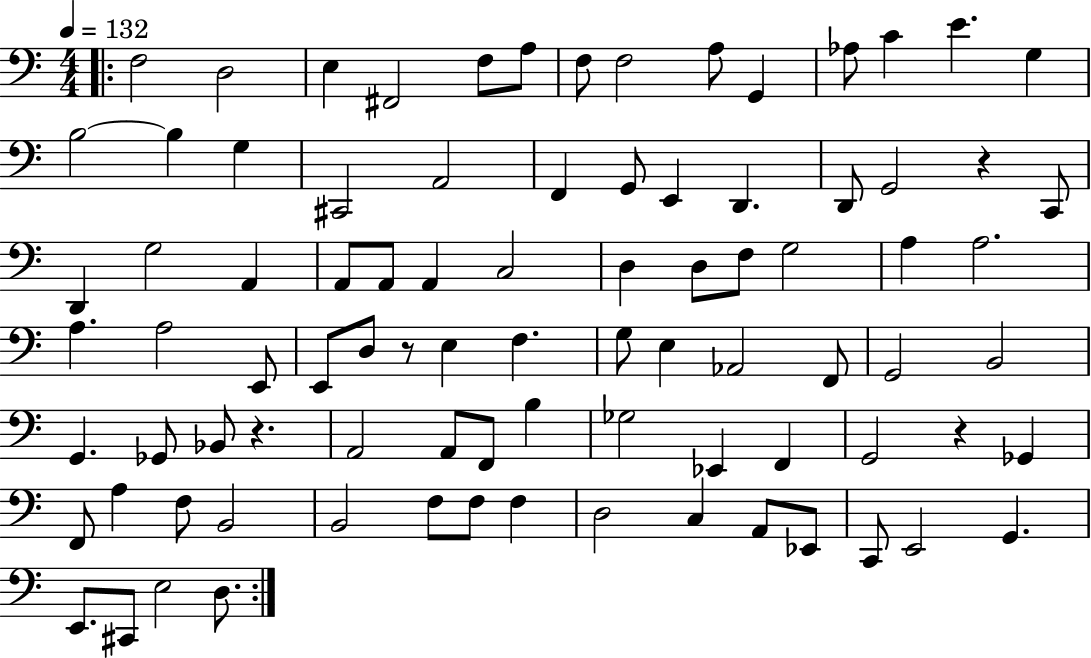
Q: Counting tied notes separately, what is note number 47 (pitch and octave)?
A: G3